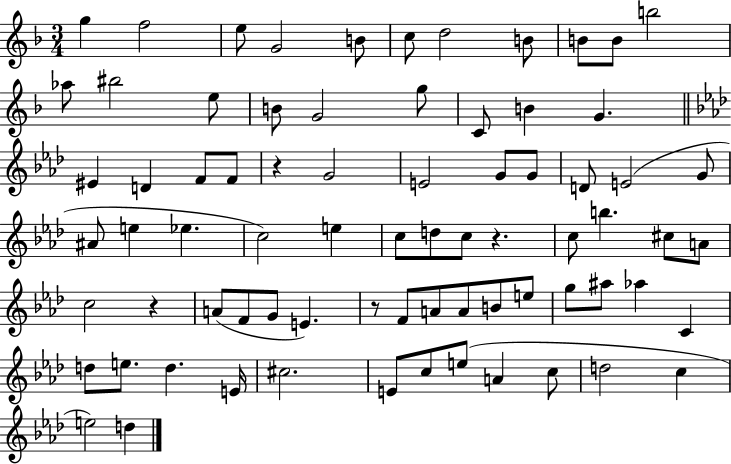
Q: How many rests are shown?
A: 4